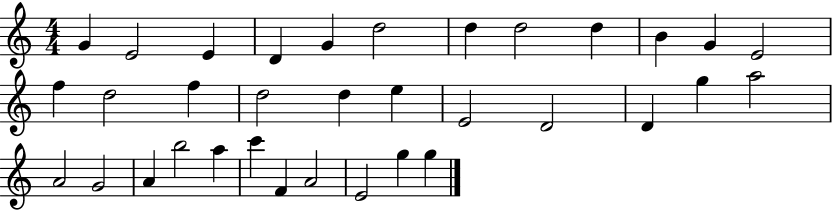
G4/q E4/h E4/q D4/q G4/q D5/h D5/q D5/h D5/q B4/q G4/q E4/h F5/q D5/h F5/q D5/h D5/q E5/q E4/h D4/h D4/q G5/q A5/h A4/h G4/h A4/q B5/h A5/q C6/q F4/q A4/h E4/h G5/q G5/q